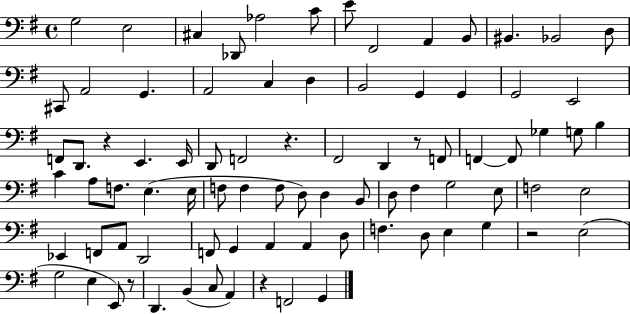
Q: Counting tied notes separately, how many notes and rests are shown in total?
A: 84